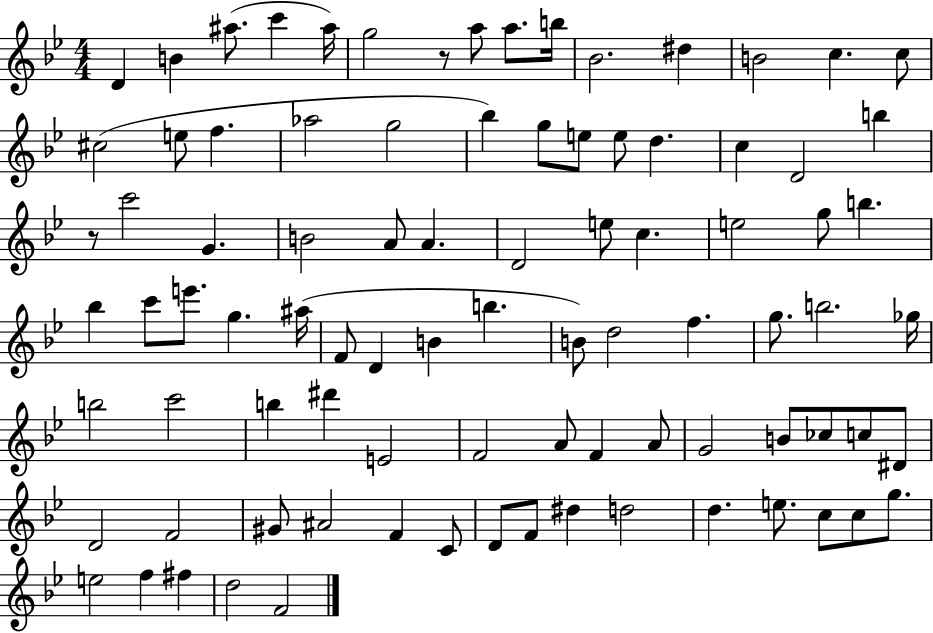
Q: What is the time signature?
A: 4/4